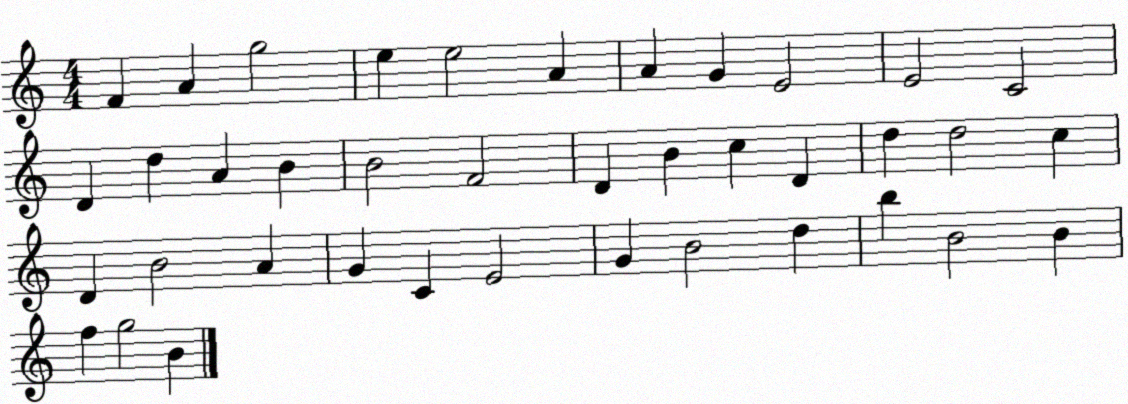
X:1
T:
M:4/4
L:1/8
K:C
F2 A2 g4 | e2 e4 A2 | A2 G2 E4 | E4 C4 |
D2 d2 A2 B2 | B4 F4 | D2 B2 c2 D2 | d2 d4 c2 |
D2 B4 A2 | G2 C2 E4 | G2 B4 d2 | b2 B4 B2 |
f2 g4 B2 |]